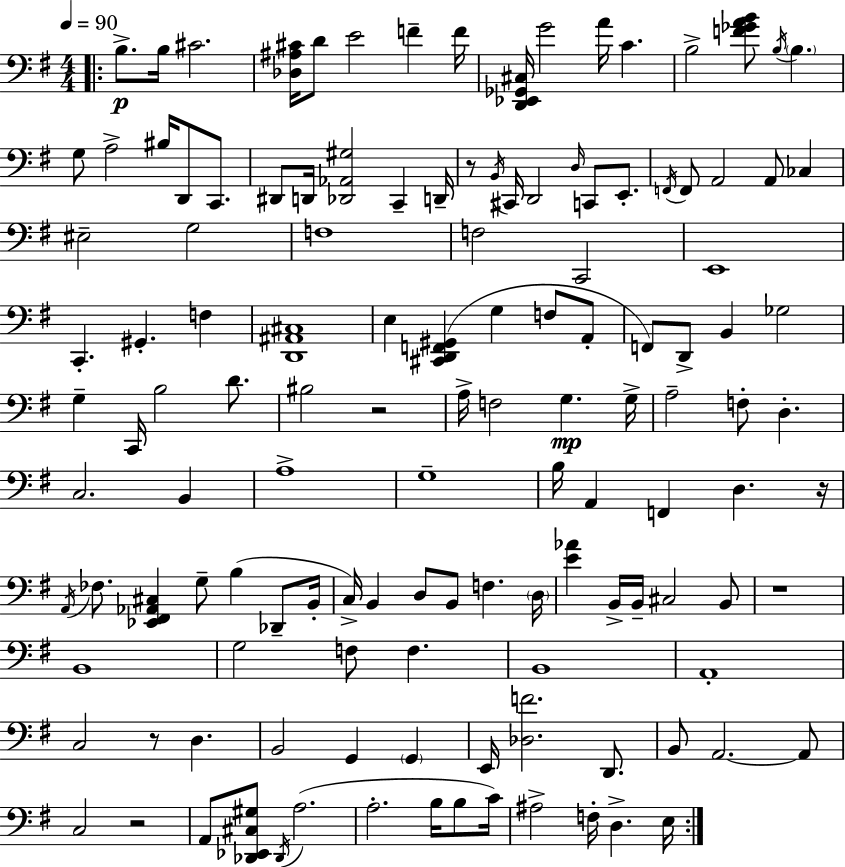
{
  \clef bass
  \numericTimeSignature
  \time 4/4
  \key e \minor
  \tempo 4 = 90
  \repeat volta 2 { \bar ".|:" b8.->\p b16 cis'2. | <des ais cis'>16 d'8 e'2 f'4-- f'16 | <d, ees, ges, cis>16 g'2 a'16 c'4. | b2-> <f' ges' a' b'>8 \acciaccatura { b16 } \parenthesize b4. | \break g8 a2-> bis16 d,8 c,8. | dis,8 d,16 <des, aes, gis>2 c,4-- d,16-- | r8 \acciaccatura { b,16 } cis,16 d,2 \grace { d16 } c,8 e,8.-. | \acciaccatura { f,16 } f,8 a,2 a,8 ces4 | \break eis2-- g2 | f1 | f2 c,2 | e,1 | \break c,4.-. gis,4.-. f4 | <d, ais, cis>1 | e4 <cis, d, f, gis,>4( g4 f8 a,8-. | f,8) d,8-> b,4 ges2 | \break g4-- c,16 b2 d'8. | bis2 r2 | a16-> f2 g4.\mp g16-> | a2-- f8-. d4.-. | \break c2. b,4 | a1-> | g1-- | b16 a,4 f,4 d4. r16 | \break \acciaccatura { a,16 } fes8. <ees, fis, aes, cis>4 g8-- b4( des,8-- b,16-. | c16->) b,4 d8 b,8 f4. \parenthesize d16 | <e' aes'>4 b,16-> b,16-- cis2 b,8 | r1 | \break b,1 | g2 f8 f4. | b,1 | a,1-. | \break c2 r8 d4. | b,2 g,4 \parenthesize g,4 | e,16 <des f'>2. d,8. | b,8 a,2.~ a,8 | \break c2 r2 | a,8 <des, ees, cis gis>8 \acciaccatura { des,16 }( a2. | a2.-. b16 b8 c'16) | ais2-> f16-. d4.-> e16 | \break }
}